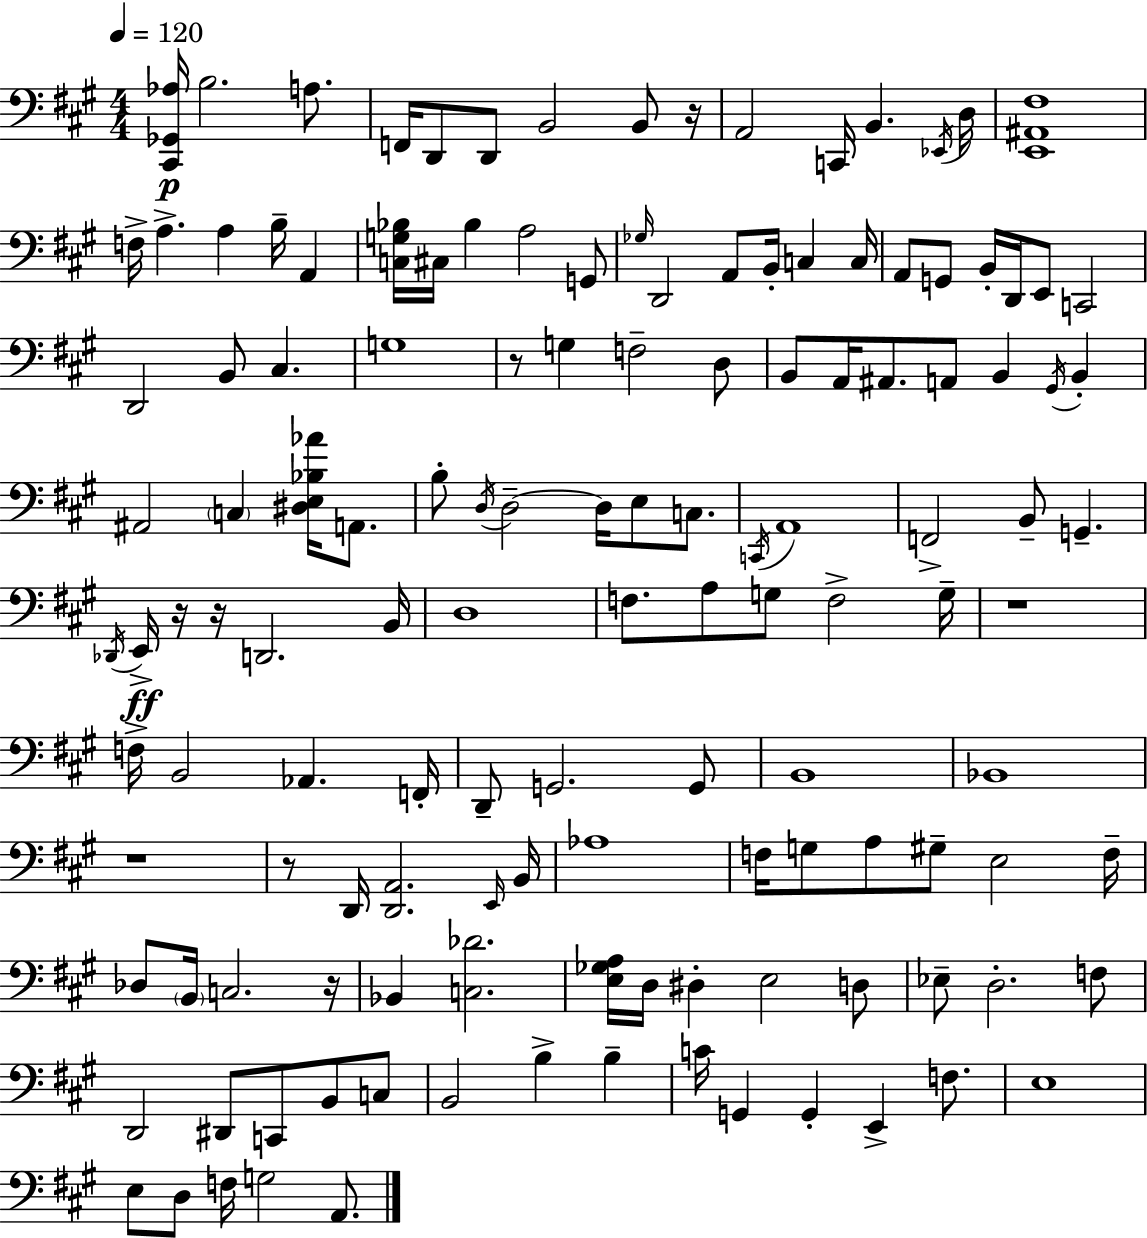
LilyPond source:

{
  \clef bass
  \numericTimeSignature
  \time 4/4
  \key a \major
  \tempo 4 = 120
  <cis, ges, aes>16\p b2. a8. | f,16 d,8 d,8 b,2 b,8 r16 | a,2 c,16 b,4. \acciaccatura { ees,16 } d16 | <e, ais, fis>1 | \break f16-> a4.-> a4 b16-- a,4 | <c g bes>16 cis16 bes4 a2 g,8 | \grace { ges16 } d,2 a,8 b,16-. c4 c16 | a,8 g,8 b,16-. d,16 e,8 c,2 | \break d,2 b,8 cis4. | g1 | r8 g4 f2-- d8 | b,8 a,16 ais,8. a,8 b,4 \acciaccatura { gis,16 } b,4-. | \break ais,2 \parenthesize c4 <dis e bes aes'>16 a,8. | b8-. \acciaccatura { d16 } d2--~ d16 e8 c8. | \acciaccatura { c,16 } a,1 | f,2-> b,8-- g,4.-- | \break \acciaccatura { des,16 }\ff e,16-> r16 r16 d,2. b,16 | d1 | f8. a8 g8 f2-> g16-- | r1 | \break f16-> b,2 aes,4. f,16-. | d,8-- g,2. g,8 | b,1 | bes,1 | \break r1 | r8 d,16 <d, a,>2. \grace { e,16 } b,16 | aes1 | f16 g8 a8 gis8-- e2 f16-- | \break des8 \parenthesize b,16 c2. r16 | bes,4 <c des'>2. | <e ges a>16 d16 dis4-. e2 d8 | ees8-- d2.-. f8 | \break d,2 dis,8 c,8 b,8 c8 | b,2 b4-> b4-- | c'16 g,4 g,4-. e,4-> f8. | e1 | \break e8 d8 f16 g2 a,8. | \bar "|."
}